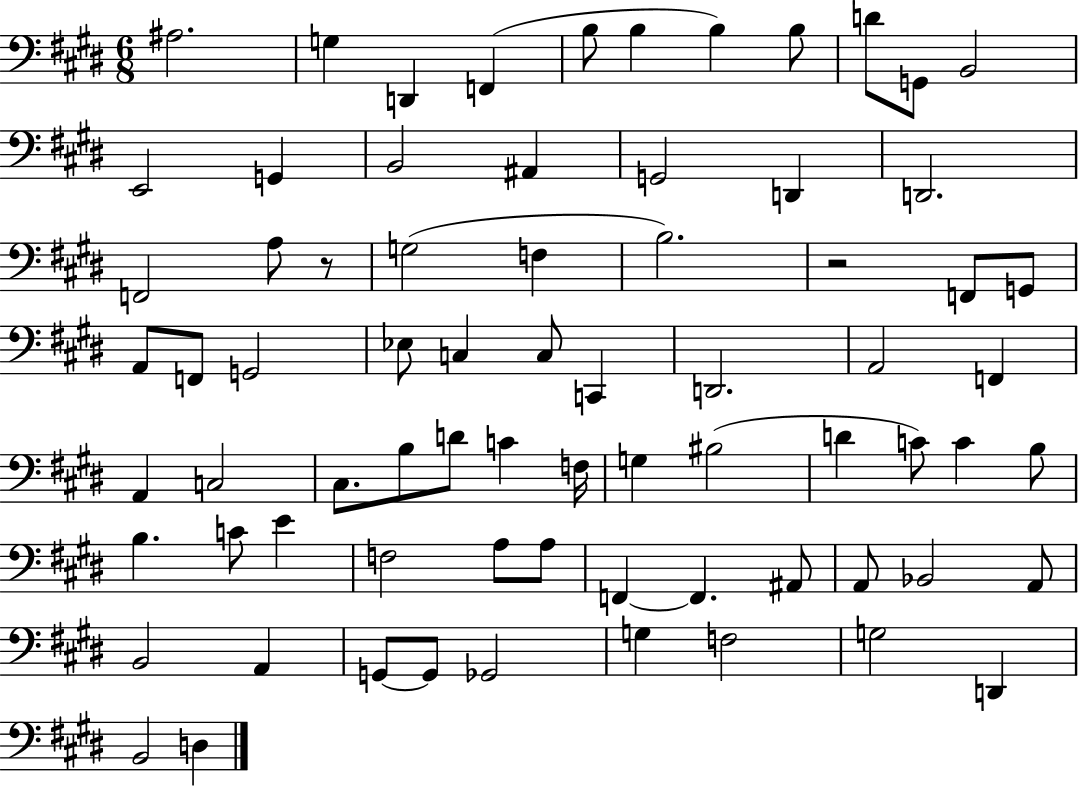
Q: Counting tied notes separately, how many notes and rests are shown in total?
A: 73